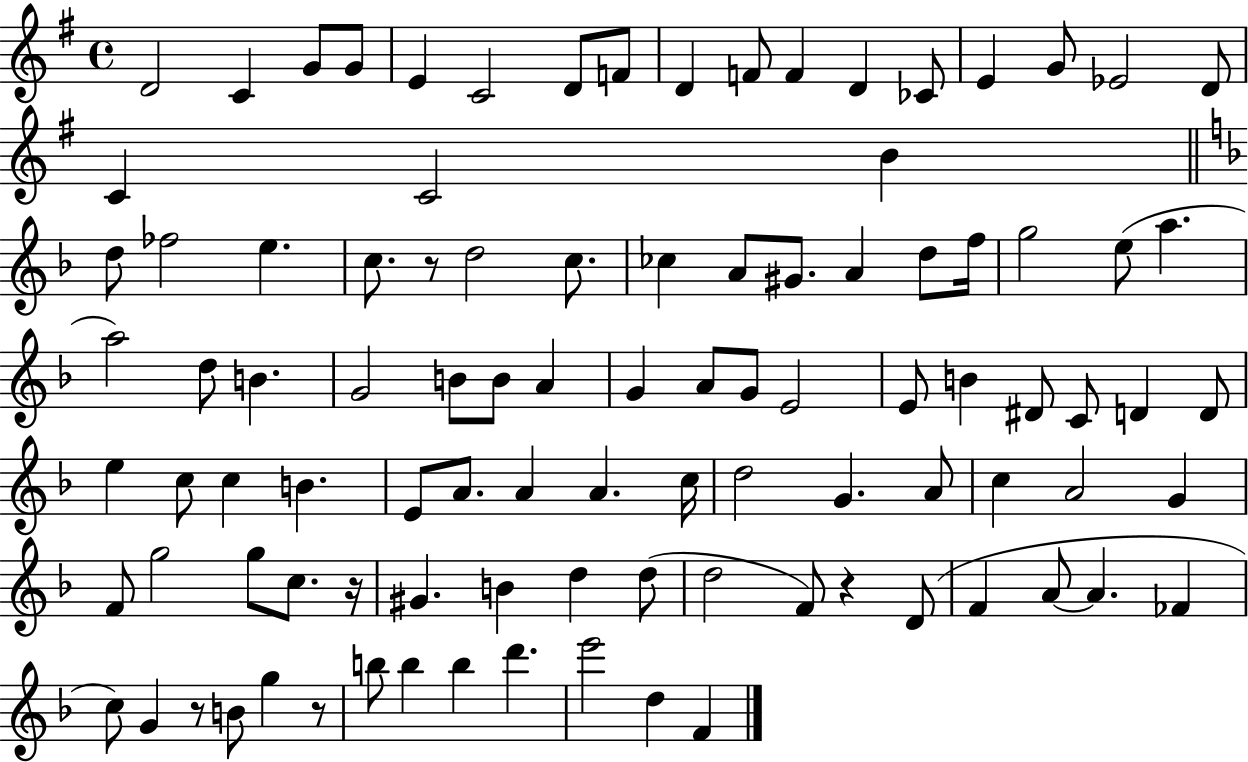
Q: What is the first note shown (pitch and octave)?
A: D4